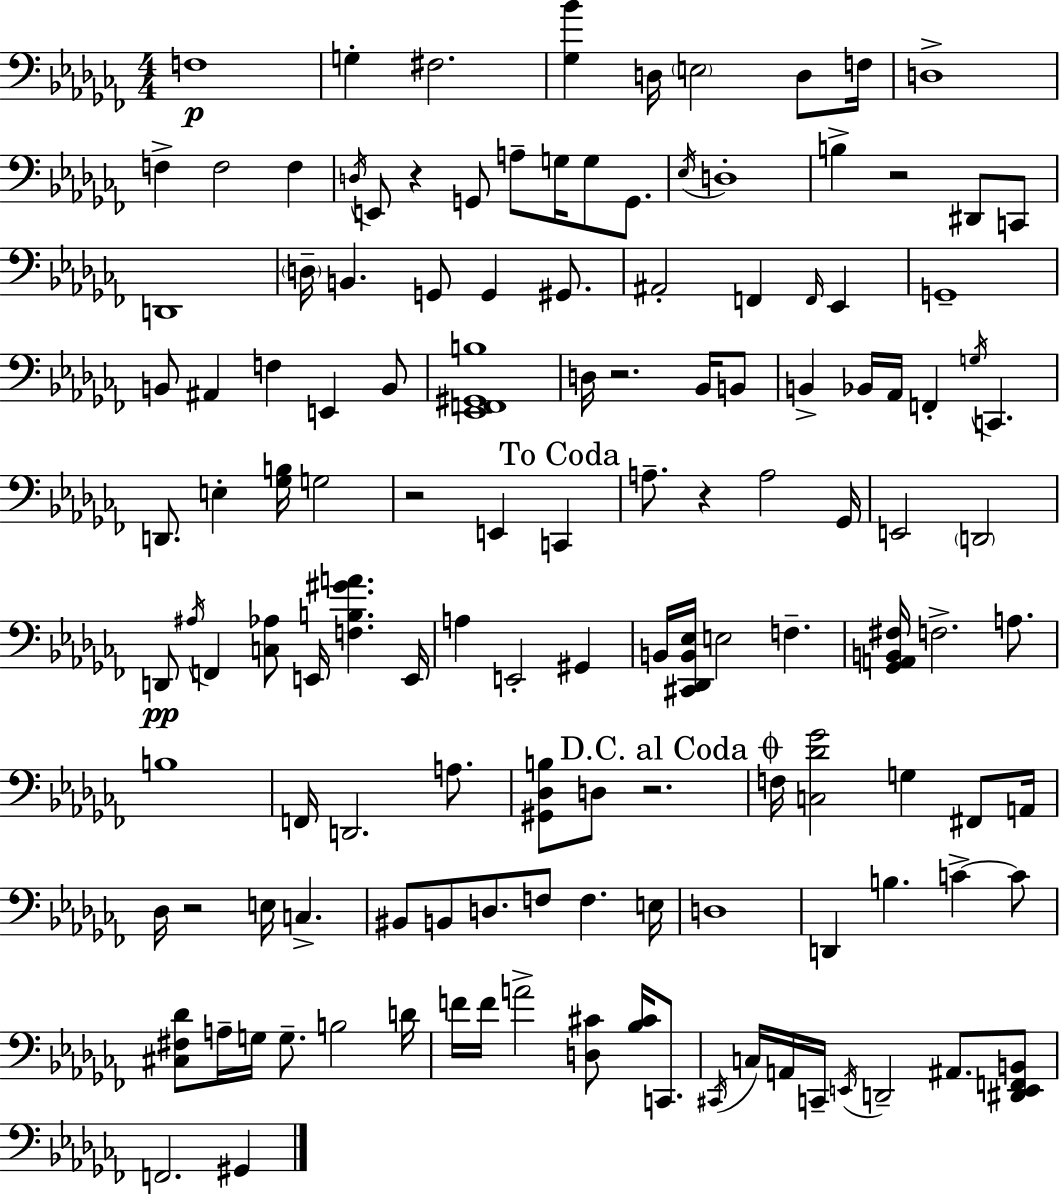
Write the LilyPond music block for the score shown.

{
  \clef bass
  \numericTimeSignature
  \time 4/4
  \key aes \minor
  f1\p | g4-. fis2. | <ges bes'>4 d16 \parenthesize e2 d8 f16 | d1-> | \break f4-> f2 f4 | \acciaccatura { d16 } e,8 r4 g,8 a8-- g16 g8 g,8. | \acciaccatura { ees16 } d1-. | b4-> r2 dis,8 c,8 | \break d,1 | \parenthesize d16-- b,4. g,8 g,4 gis,8. | ais,2-. f,4 \grace { f,16 } ees,4 | g,1-- | \break b,8 ais,4 f4 e,4 b,8 | <ees, f, gis, b>1 | d16 r2. bes,16 b,8 | b,4-> bes,16 aes,16 f,4-. \acciaccatura { g16 } c,4. | \break d,8. e4-. <ges b>16 g2 | r2 e,4 c,4 | \once \override Score.RehearsalMark.break-visibility = #begin-of-line-invisible \once \override Score.RehearsalMark.self-alignment-X = #RIGHT \mark "To Coda" a8.-- r4 a2 ges,16 | e,2 \parenthesize d,2 | \break d,8\pp \acciaccatura { ais16 } f,4 <c aes>8 e,16 <f b gis' a'>4. e,16 | a4 e,2-. gis,4 | b,16 <cis, des, b, ees>16 e2 f4.-- | <ges, a, b, fis>16 f2.-> a8. | \break b1 | f,16 d,2. a8. | <gis, des b>8 d8 r2. | \once \override Score.RehearsalMark.break-visibility = #begin-of-line-invisible \once \override Score.RehearsalMark.self-alignment-X = #RIGHT \mark "D.C. al Coda" <>^\markup { \musicglyph "scripts.coda" } f16 <c des' ges'>2 g4 fis,8 a,16 | \break des16 r2 e16 c4.-> | bis,8 b,8 d8. f8 f4. e16 | d1 | d,4 b4. c'4->~ c'8 | \break <cis fis des'>8 a16-- g16 g8.-- b2 d'16 | f'16 f'16 a'2-> <d cis'>8 <bes cis'>16 c,8. | \acciaccatura { cis,16 } c16 a,16 c,16-- \acciaccatura { e,16 } d,2-- ais,8. <dis, e, f, b,>8 | f,2. gis,4 | \break \bar "|."
}